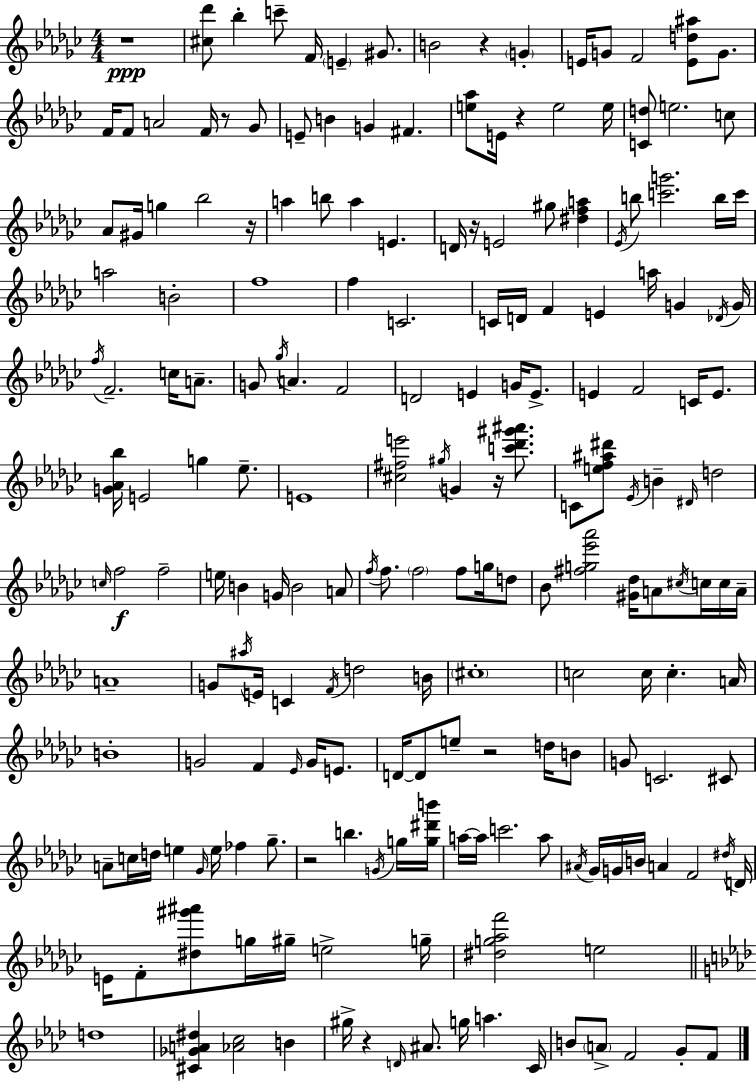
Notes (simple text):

R/w [C#5,Db6]/e Bb5/q C6/e F4/s E4/q G#4/e. B4/h R/q G4/q E4/s G4/e F4/h [E4,D5,A#5]/e G4/e. F4/s F4/e A4/h F4/s R/e Gb4/e E4/e B4/q G4/q F#4/q. [E5,Ab5]/e E4/s R/q E5/h E5/s [C4,D5]/e E5/h. C5/e Ab4/e G#4/s G5/q Bb5/h R/s A5/q B5/e A5/q E4/q. D4/s R/s E4/h G#5/e [D#5,F5,A5]/q {Eb4/s} B5/e [C6,G6]/h. B5/s C6/s A5/h B4/h F5/w F5/q C4/h. C4/s D4/s F4/q E4/q A5/s G4/q {Db4/s} G4/s {F5/s} F4/h. C5/s A4/e. G4/e {Gb5/s} A4/q. F4/h D4/h E4/q G4/s E4/e. E4/q F4/h C4/s E4/e. [G4,Ab4,Bb5]/s E4/h G5/q Eb5/e. E4/w [C#5,F#5,E6]/h {G#5/s} G4/q R/s [C6,Db6,G#6,A#6]/e. C4/e [E5,F5,A#5,D#6]/e {Eb4/s} B4/q {D#4/s} D5/h {C5/s} F5/h F5/h E5/s B4/q G4/s B4/h A4/e {F5/s} F5/e. F5/h F5/e G5/s D5/e Bb4/e [F#5,G5,Eb6,Ab6]/h [G#4,Db5]/s A4/e {C#5/s} C5/s C5/s A4/s A4/w G4/e {A#5/s} E4/s C4/q {F4/s} D5/h B4/s C#5/w C5/h C5/s C5/q. A4/s B4/w G4/h F4/q {Eb4/s} G4/s E4/e. D4/s D4/e E5/e R/h D5/s B4/e G4/e C4/h. C#4/e A4/e C5/s D5/s E5/q {Gb4/s} E5/s Fb5/q Gb5/e. R/h B5/q. {G4/s} G5/s [G5,D#6,B6]/s A5/s A5/s C6/h. A5/e {A#4/s} Gb4/s G4/s B4/s A4/q F4/h {D#5/s} D4/s E4/s F4/e [D#5,G#6,A#6]/e G5/s G#5/s E5/h G5/s [D#5,G5,Ab5,F6]/h E5/h D5/w [C#4,Gb4,A4,D#5]/q [Ab4,C5]/h B4/q G#5/s R/q {D4/s} A#4/e. G5/s A5/q. C4/s B4/e A4/e F4/h G4/e F4/e